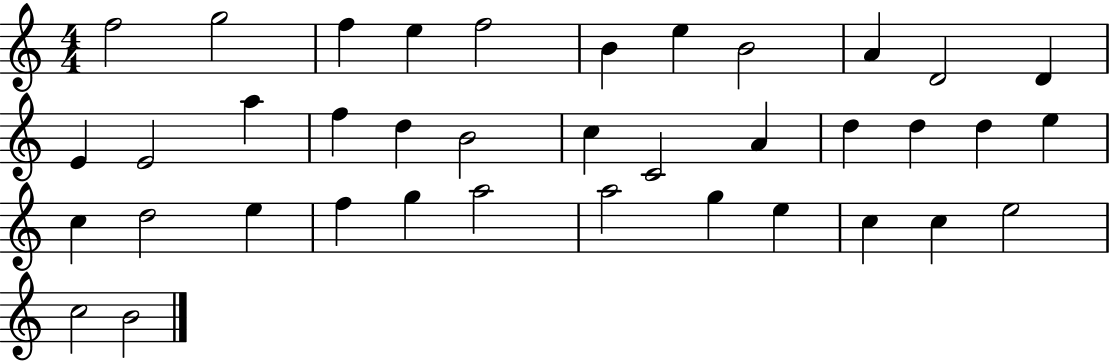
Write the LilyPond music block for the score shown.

{
  \clef treble
  \numericTimeSignature
  \time 4/4
  \key c \major
  f''2 g''2 | f''4 e''4 f''2 | b'4 e''4 b'2 | a'4 d'2 d'4 | \break e'4 e'2 a''4 | f''4 d''4 b'2 | c''4 c'2 a'4 | d''4 d''4 d''4 e''4 | \break c''4 d''2 e''4 | f''4 g''4 a''2 | a''2 g''4 e''4 | c''4 c''4 e''2 | \break c''2 b'2 | \bar "|."
}